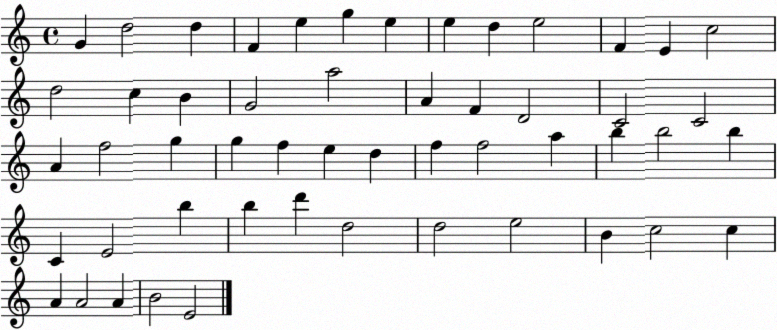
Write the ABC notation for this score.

X:1
T:
M:C
L:1/8
K:C
G2 d4 d2 | F2 e2 g2 e2 | e2 d2 e4 | F2 E2 c4 |
d4 c2 B2 | G4 a4 | A2 F2 D4 | C4 C4 |
A2 f4 g2 | g2 f2 e2 d2 | f2 f4 a2 | b2 b4 b2 |
C2 E4 b2 | b2 d'2 d4 | d4 e4 | B2 c4 c2 |
A2 A4 A2 | B4 E4 |]